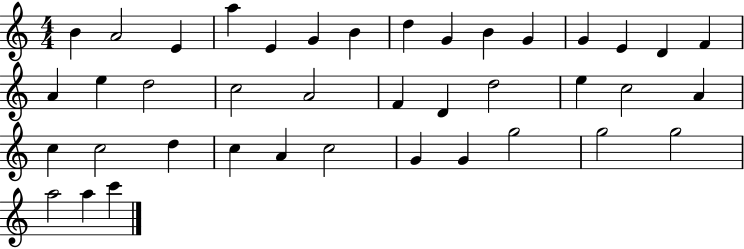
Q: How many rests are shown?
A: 0